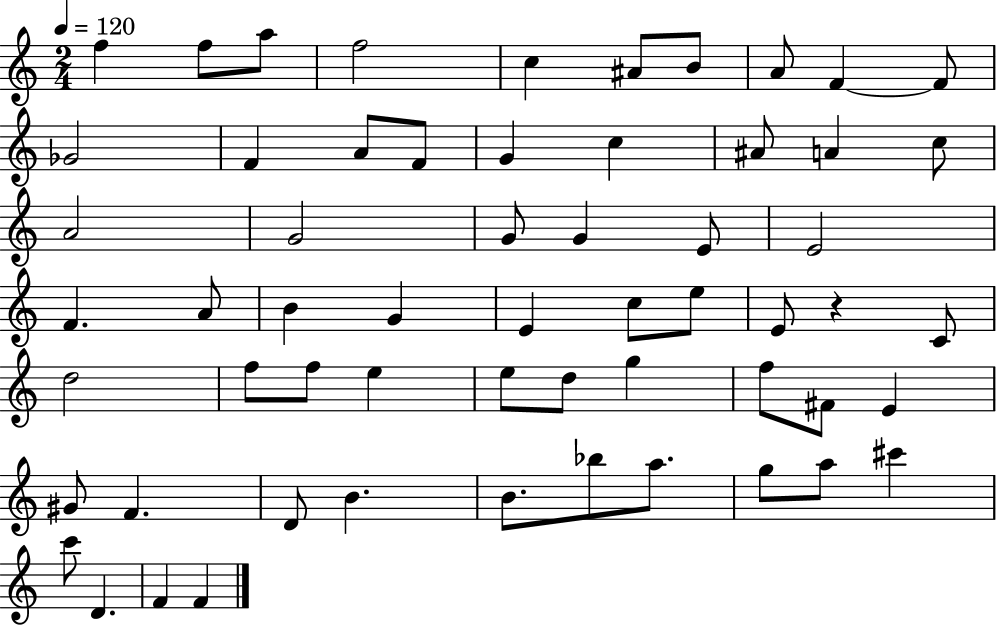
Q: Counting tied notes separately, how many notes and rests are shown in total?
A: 59